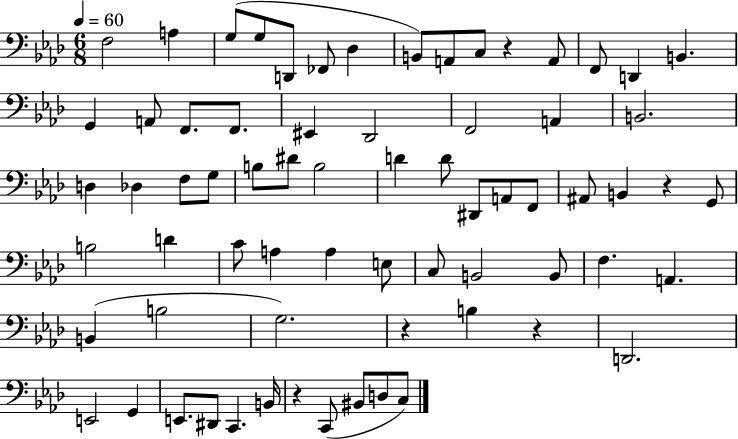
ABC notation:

X:1
T:
M:6/8
L:1/8
Q:1/4=60
K:Ab clef=bass
F,4 =A,2 | (G, G, =D,, _F,, _D,2 | =B,,) =A,, C, z2 =A,, | F,, =D,,2 =B,,3 |
G,,2 =A,, F,,3/2 F,,3/2 | ^E,,2 D,,4 | F,,4 =A,,2 | =B,,6 |
=D,2 _D,2 F, G, | =B, ^D =B,4 | =D2 =D ^D,, =A,, F,, | ^A,, =B,,2 z2 G,, |
=B,4 =D2 | C =A,2 =A,2 =E, | C, =B,,4 =B,, | F,3 =A,,3 |
(=B,,2 =B,4 | G,6) | z2 =B,2 z2 | =D,,6 |
=E,,4 G,,2 | =E,,3/2 ^D,, C,,3 =B,,/2 | z2 (C,, ^B,, =D, C,) |]